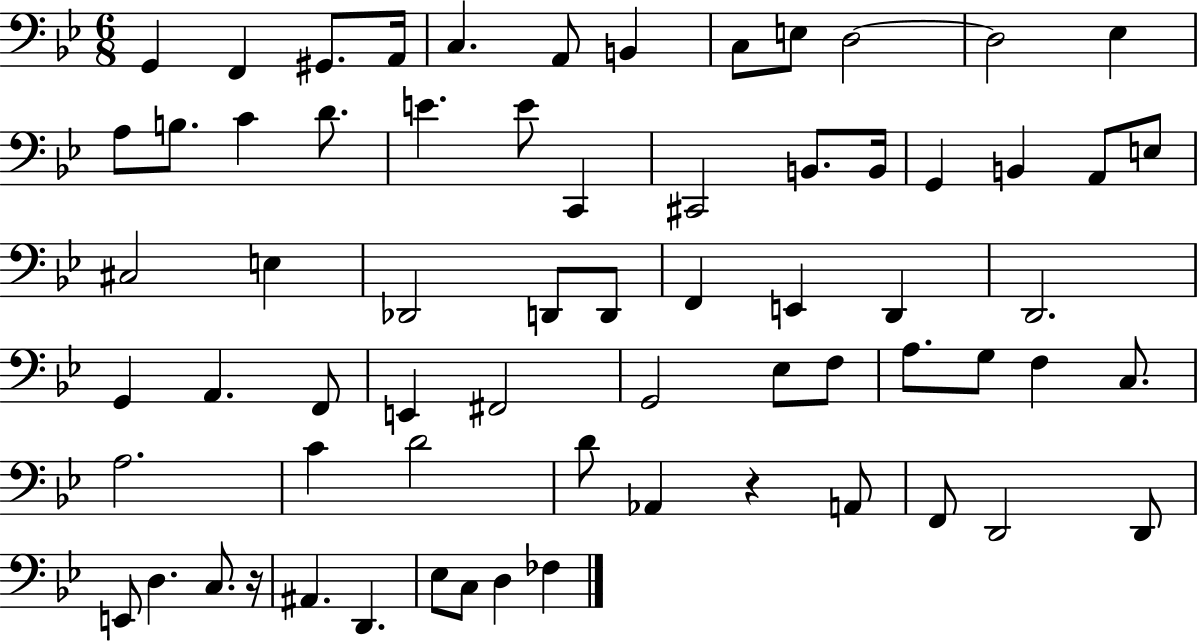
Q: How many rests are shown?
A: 2